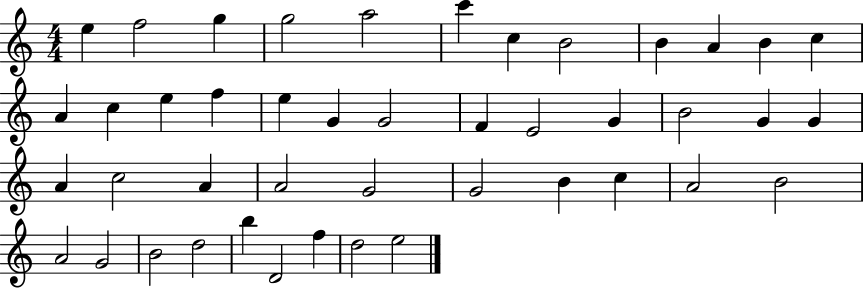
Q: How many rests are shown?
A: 0